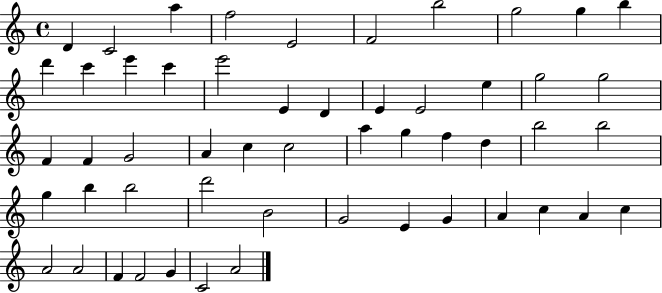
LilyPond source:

{
  \clef treble
  \time 4/4
  \defaultTimeSignature
  \key c \major
  d'4 c'2 a''4 | f''2 e'2 | f'2 b''2 | g''2 g''4 b''4 | \break d'''4 c'''4 e'''4 c'''4 | e'''2 e'4 d'4 | e'4 e'2 e''4 | g''2 g''2 | \break f'4 f'4 g'2 | a'4 c''4 c''2 | a''4 g''4 f''4 d''4 | b''2 b''2 | \break g''4 b''4 b''2 | d'''2 b'2 | g'2 e'4 g'4 | a'4 c''4 a'4 c''4 | \break a'2 a'2 | f'4 f'2 g'4 | c'2 a'2 | \bar "|."
}